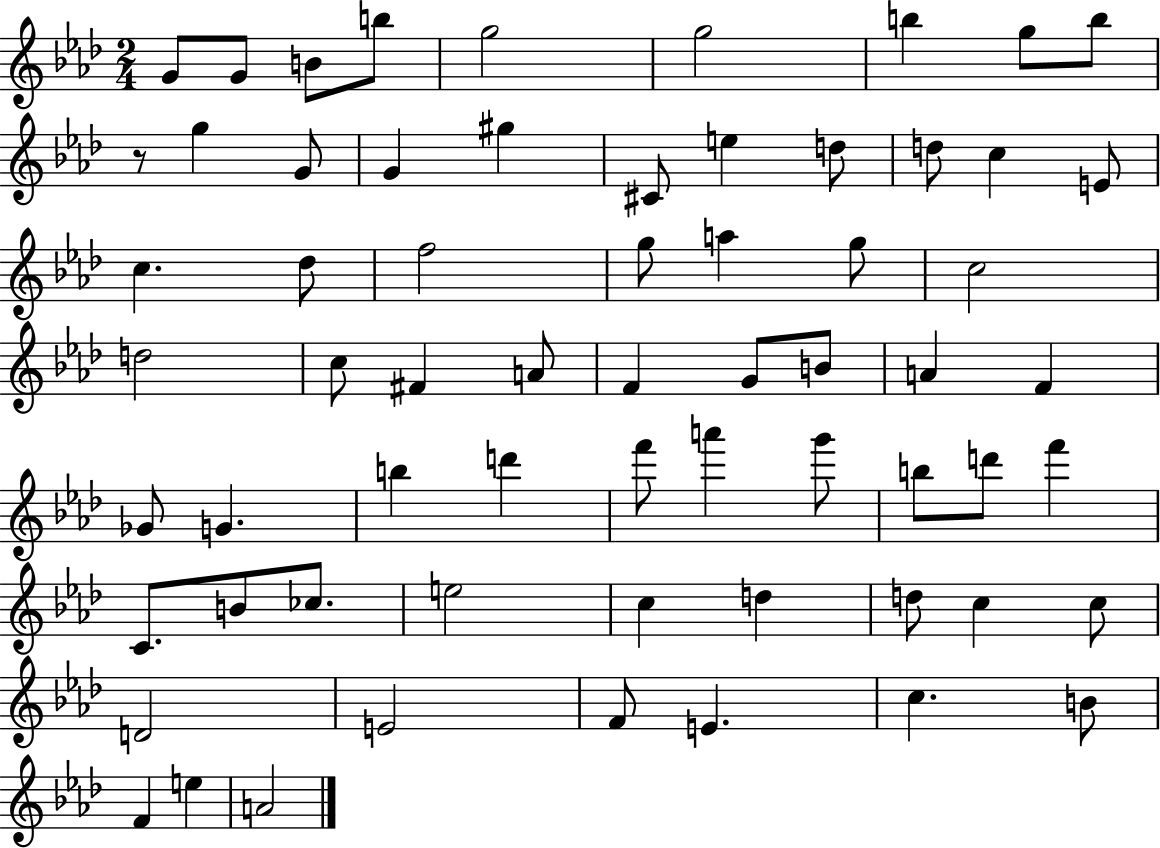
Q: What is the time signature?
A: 2/4